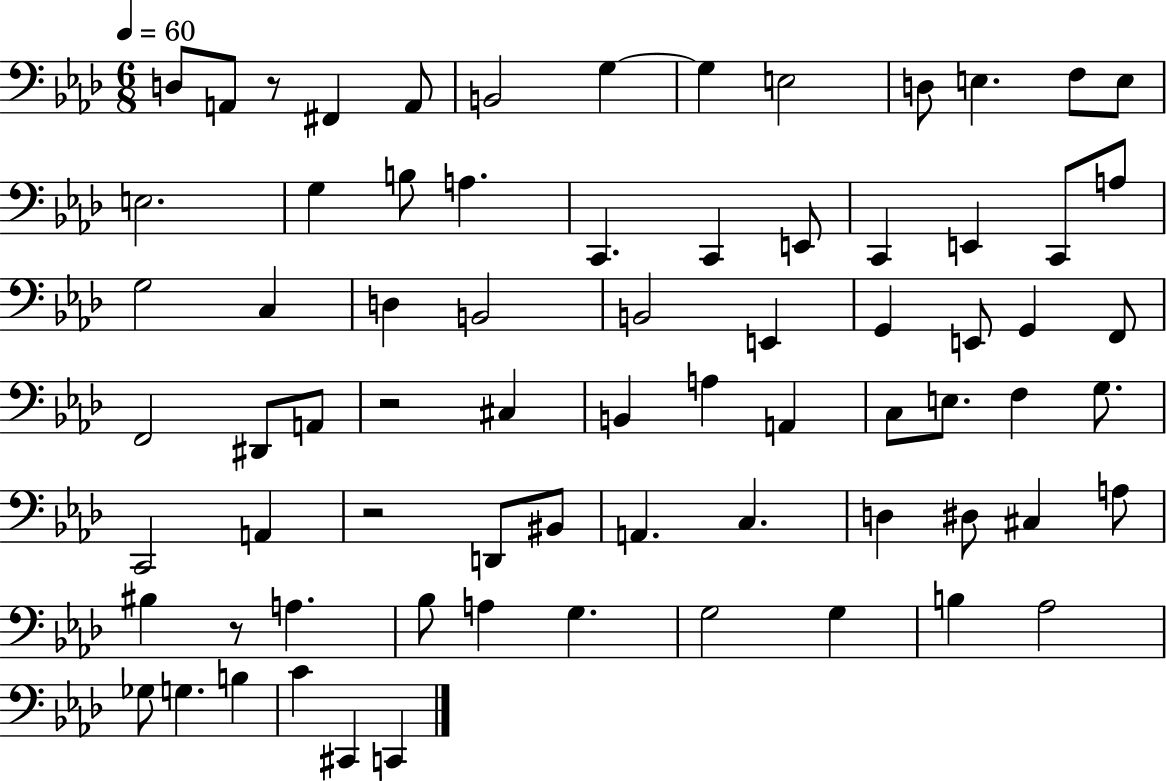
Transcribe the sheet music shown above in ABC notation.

X:1
T:
M:6/8
L:1/8
Q:1/4=60
K:Ab clef=bass
=D, =A,, z ^F,,2 =A,, | =B,,4 G,2- | G,2 =E,4 | =D, =E,3 F, =E, |
=E,6 | G,2 =B, =A,3 | C,,3 C,,2 =E,, | C,,2 =E,,2 C,, =A, |
G,4 C,2 | =D,2 =B,,4 | =B,,4 =E,,2 | G,,2 =E,, G,,2 F,, |
F,,4 ^D,, =A,, | z4 ^C,2 | =B,,2 =A,2 =A,,2 | C, =E,3/2 F,2 G,3/2 |
C,,4 =A,,2 | z4 =D,, ^B,, | =A,,3 C,3 | =D,2 ^D, ^C,2 =A, |
^B,2 z =A,3 | B, =A,2 G,3 | G,4 G,2 | =B,2 A,4 |
_G, =G,3 =B,2 | C2 ^C,,2 =C,,2 |]